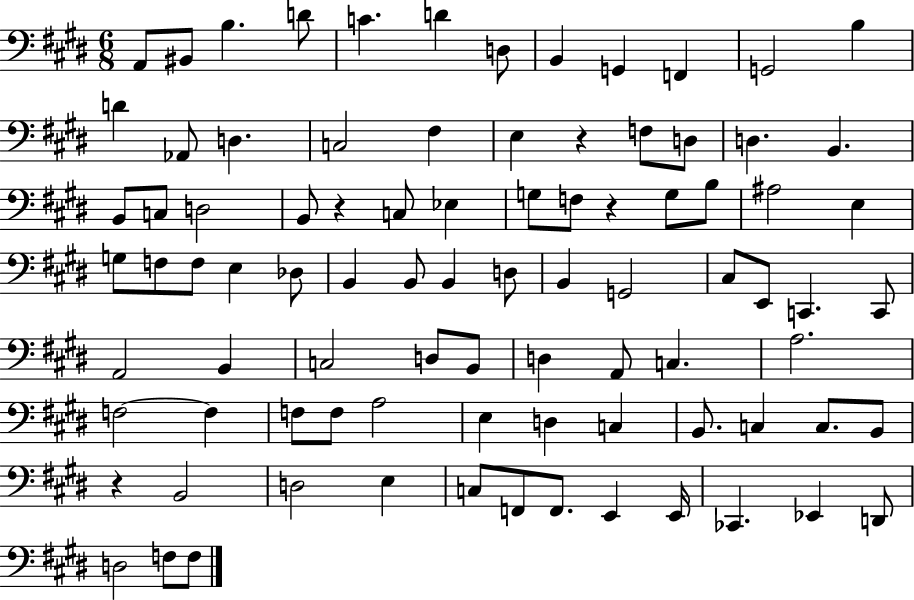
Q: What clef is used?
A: bass